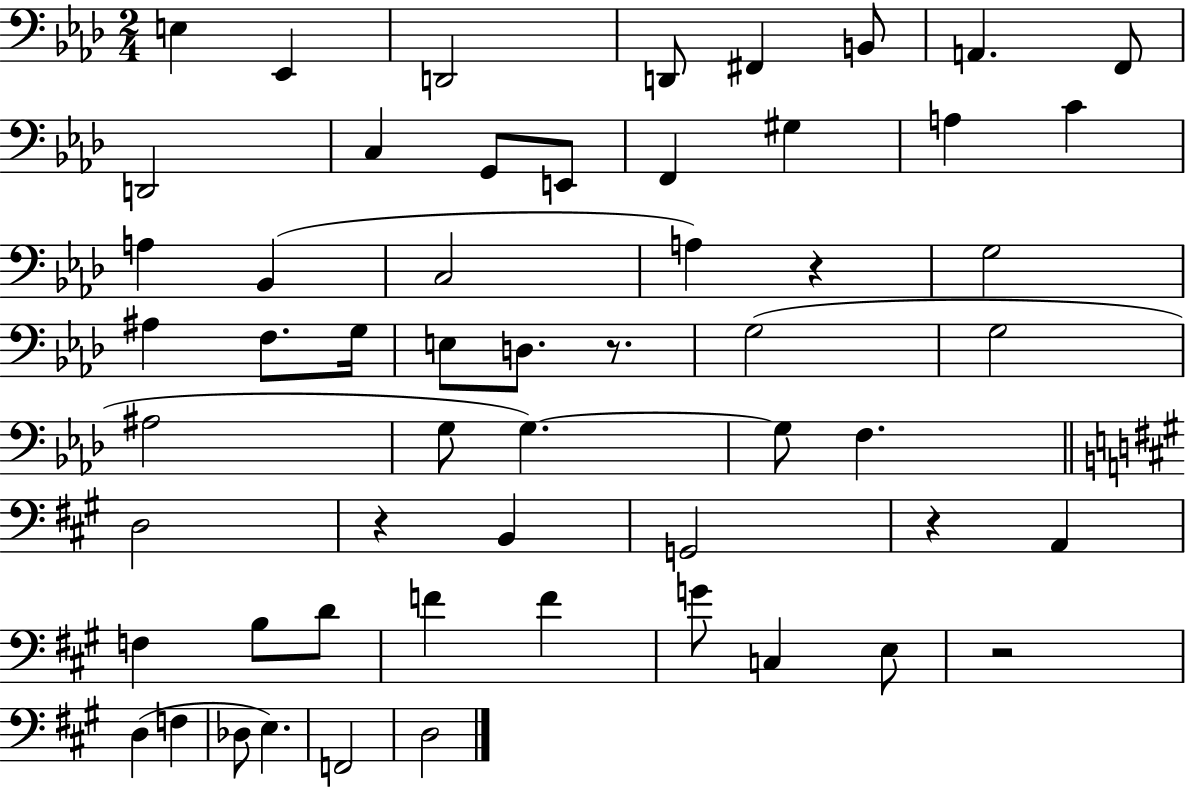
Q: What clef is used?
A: bass